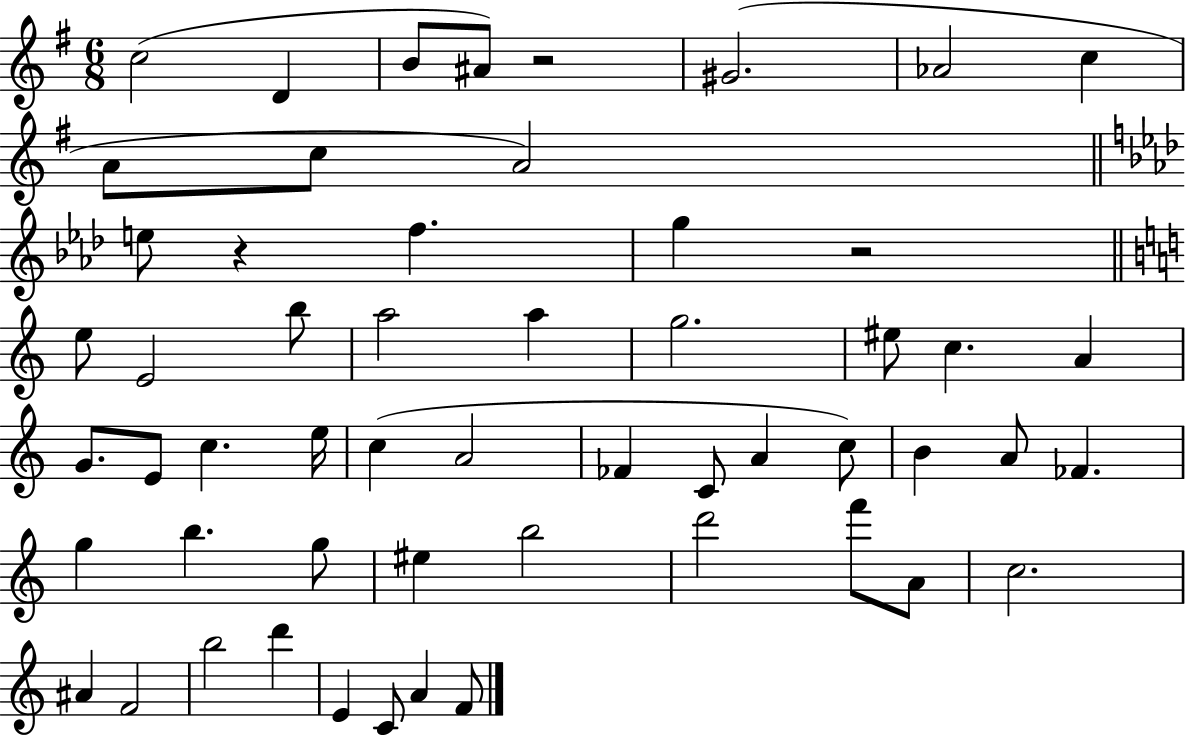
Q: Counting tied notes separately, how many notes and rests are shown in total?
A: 55